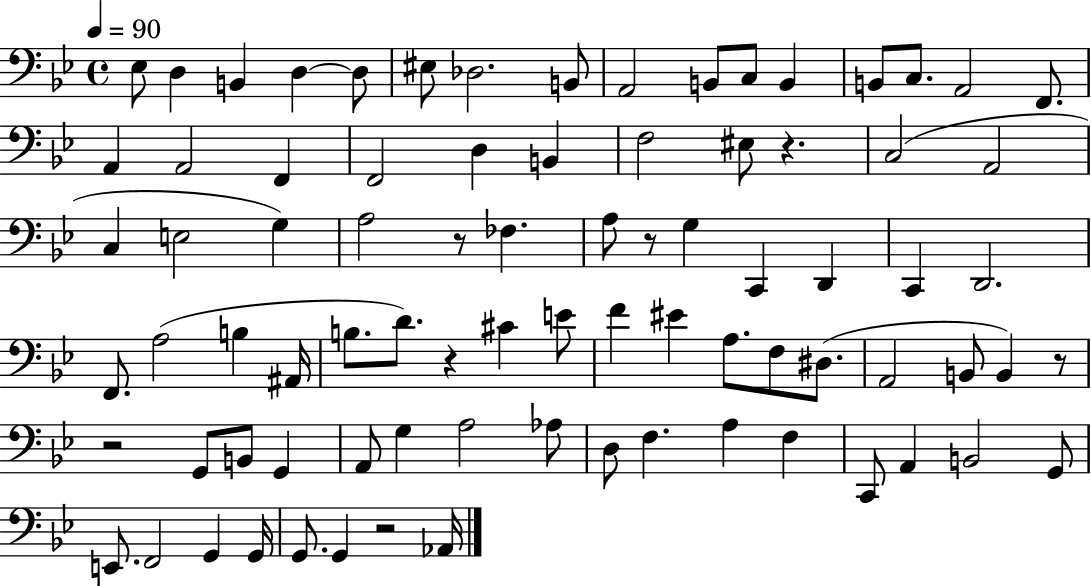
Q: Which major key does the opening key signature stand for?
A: Bb major